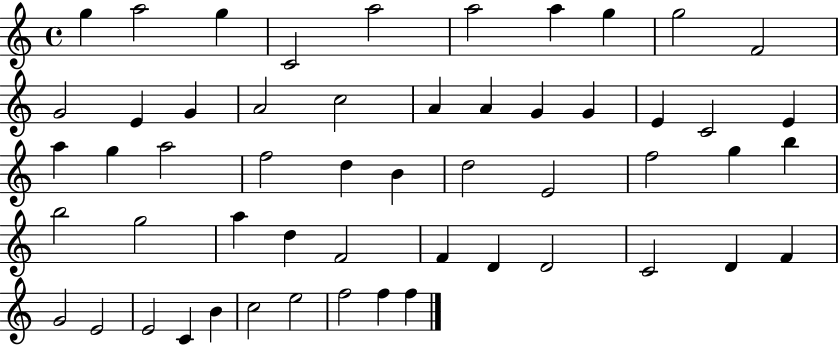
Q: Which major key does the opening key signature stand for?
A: C major